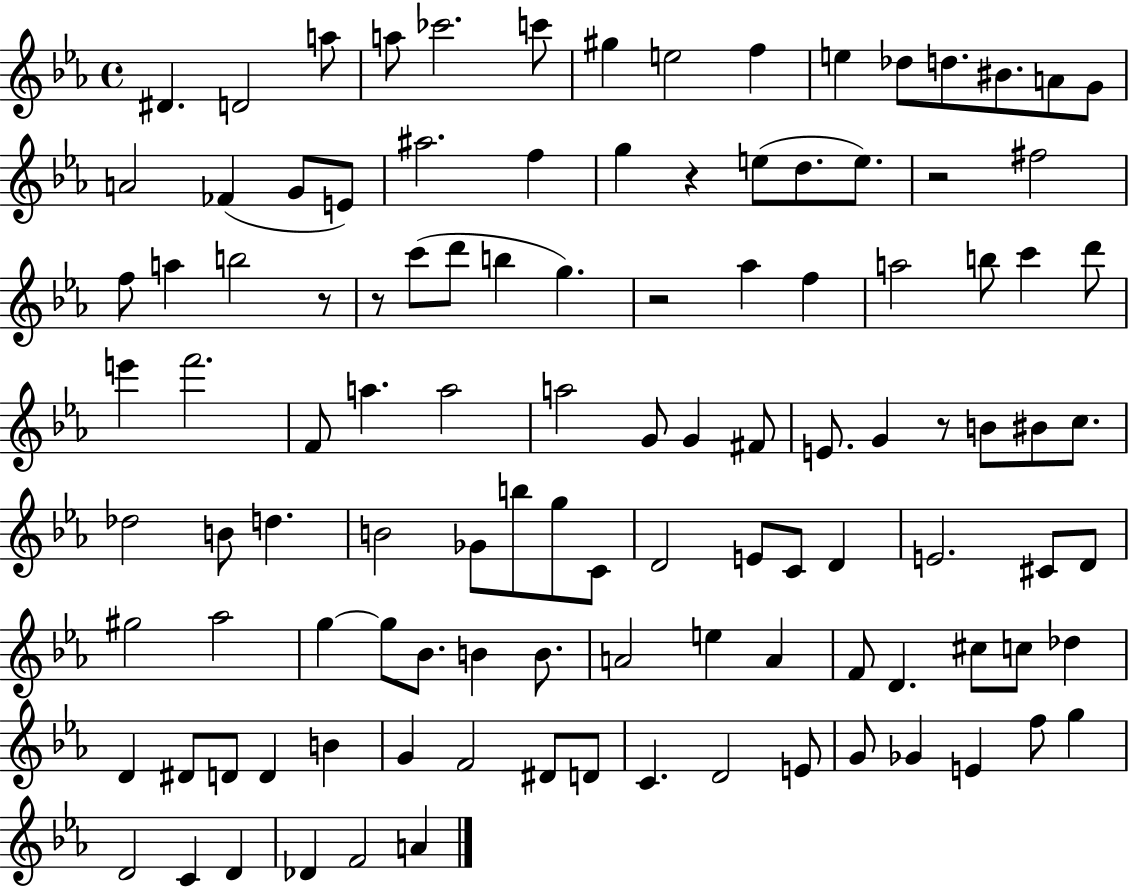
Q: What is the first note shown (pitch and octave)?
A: D#4